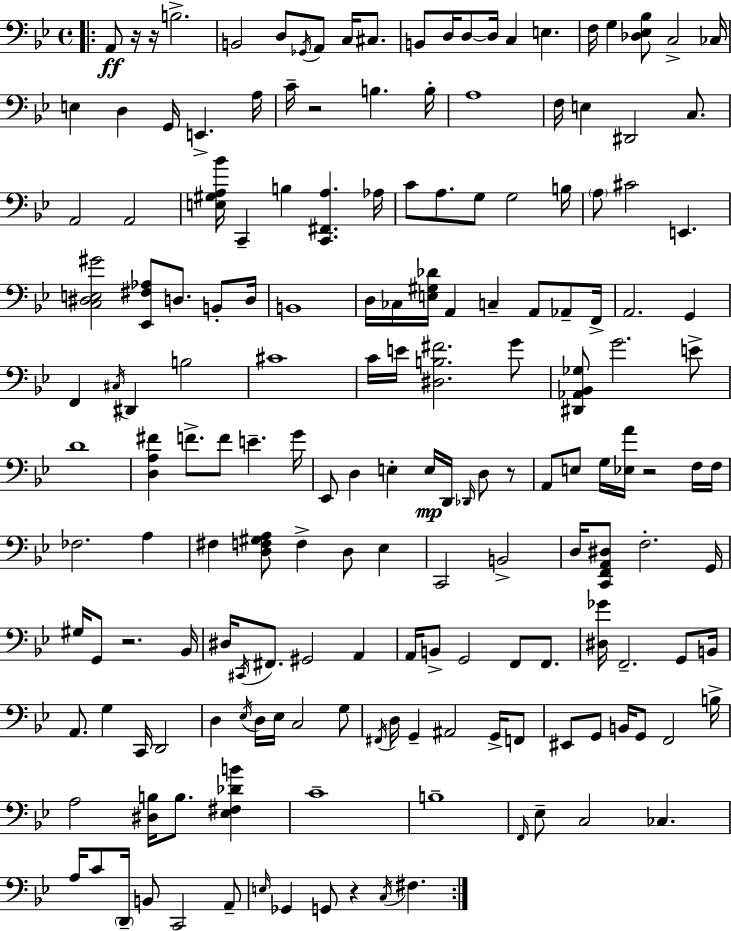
A2/e R/s R/s B3/h. B2/h D3/e {Gb2/s} A2/e C3/s C#3/e. B2/e D3/s D3/e D3/s C3/q E3/q. F3/s G3/q [Db3,Eb3,Bb3]/e C3/h Cb3/s E3/q D3/q G2/s E2/q. A3/s C4/s R/h B3/q. B3/s A3/w F3/s E3/q D#2/h C3/e. A2/h A2/h [E3,G#3,A3,Bb4]/s C2/q B3/q [C2,F#2,A3]/q. Ab3/s C4/e A3/e. G3/e G3/h B3/s A3/e C#4/h E2/q. [C3,D#3,E3,G#4]/h [Eb2,F#3,Ab3]/e D3/e. B2/e D3/s B2/w D3/s Cb3/s [E3,G#3,Db4]/s A2/q C3/q A2/e Ab2/e F2/s A2/h. G2/q F2/q {C#3/s} D#2/q B3/h C#4/w C4/s E4/s [D#3,B3,F#4]/h. G4/e [D#2,Ab2,Bb2,Gb3]/e G4/h. E4/e D4/w [D3,A3,F#4]/q F4/e. F4/e E4/q. G4/s Eb2/e D3/q E3/q E3/s D2/s {Db2/s} D3/e R/e A2/e E3/e G3/s [Eb3,A4]/s R/h F3/s F3/s Fb3/h. A3/q F#3/q [D3,F3,G#3,A3]/e F3/q D3/e Eb3/q C2/h B2/h D3/s [C2,F2,A2,D#3]/e F3/h. G2/s G#3/s G2/e R/h. Bb2/s D#3/s {C#2/s} F#2/e. G#2/h A2/q A2/s B2/e G2/h F2/e F2/e. [D#3,Gb4]/s F2/h. G2/e B2/s A2/e. G3/q C2/s D2/h D3/q {Eb3/s} D3/s Eb3/s C3/h G3/e {F#2/s} D3/s G2/q A#2/h G2/s F2/e E#2/e G2/e B2/s G2/e F2/h B3/s A3/h [D#3,B3]/s B3/e. [Eb3,F#3,Db4,B4]/q C4/w B3/w {F2/s} Eb3/e C3/h Cb3/q. A3/s C4/e D2/s B2/e C2/h A2/e {E3/s} Gb2/q G2/e R/q {C3/s} F#3/q.